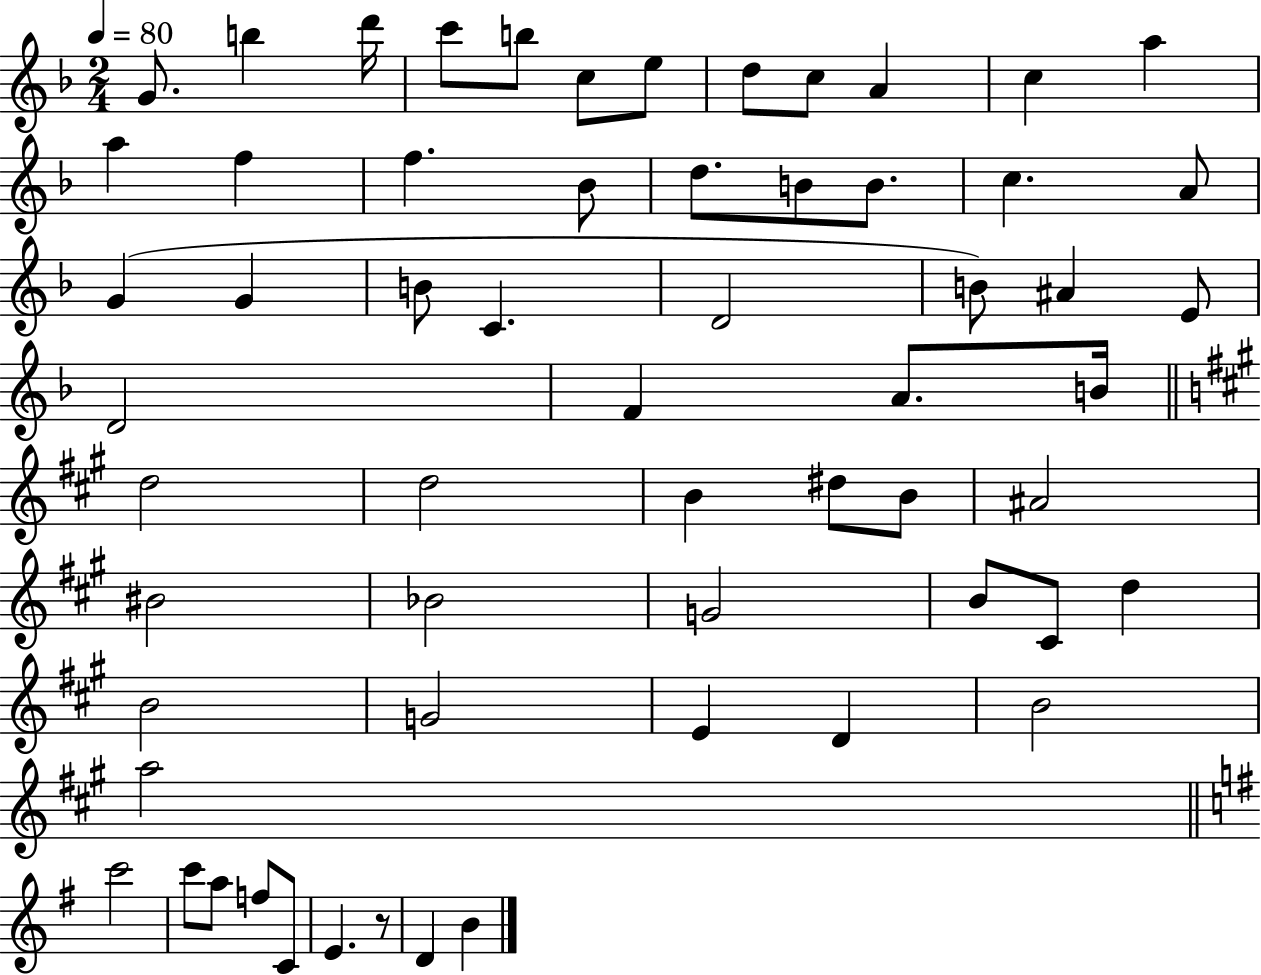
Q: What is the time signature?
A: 2/4